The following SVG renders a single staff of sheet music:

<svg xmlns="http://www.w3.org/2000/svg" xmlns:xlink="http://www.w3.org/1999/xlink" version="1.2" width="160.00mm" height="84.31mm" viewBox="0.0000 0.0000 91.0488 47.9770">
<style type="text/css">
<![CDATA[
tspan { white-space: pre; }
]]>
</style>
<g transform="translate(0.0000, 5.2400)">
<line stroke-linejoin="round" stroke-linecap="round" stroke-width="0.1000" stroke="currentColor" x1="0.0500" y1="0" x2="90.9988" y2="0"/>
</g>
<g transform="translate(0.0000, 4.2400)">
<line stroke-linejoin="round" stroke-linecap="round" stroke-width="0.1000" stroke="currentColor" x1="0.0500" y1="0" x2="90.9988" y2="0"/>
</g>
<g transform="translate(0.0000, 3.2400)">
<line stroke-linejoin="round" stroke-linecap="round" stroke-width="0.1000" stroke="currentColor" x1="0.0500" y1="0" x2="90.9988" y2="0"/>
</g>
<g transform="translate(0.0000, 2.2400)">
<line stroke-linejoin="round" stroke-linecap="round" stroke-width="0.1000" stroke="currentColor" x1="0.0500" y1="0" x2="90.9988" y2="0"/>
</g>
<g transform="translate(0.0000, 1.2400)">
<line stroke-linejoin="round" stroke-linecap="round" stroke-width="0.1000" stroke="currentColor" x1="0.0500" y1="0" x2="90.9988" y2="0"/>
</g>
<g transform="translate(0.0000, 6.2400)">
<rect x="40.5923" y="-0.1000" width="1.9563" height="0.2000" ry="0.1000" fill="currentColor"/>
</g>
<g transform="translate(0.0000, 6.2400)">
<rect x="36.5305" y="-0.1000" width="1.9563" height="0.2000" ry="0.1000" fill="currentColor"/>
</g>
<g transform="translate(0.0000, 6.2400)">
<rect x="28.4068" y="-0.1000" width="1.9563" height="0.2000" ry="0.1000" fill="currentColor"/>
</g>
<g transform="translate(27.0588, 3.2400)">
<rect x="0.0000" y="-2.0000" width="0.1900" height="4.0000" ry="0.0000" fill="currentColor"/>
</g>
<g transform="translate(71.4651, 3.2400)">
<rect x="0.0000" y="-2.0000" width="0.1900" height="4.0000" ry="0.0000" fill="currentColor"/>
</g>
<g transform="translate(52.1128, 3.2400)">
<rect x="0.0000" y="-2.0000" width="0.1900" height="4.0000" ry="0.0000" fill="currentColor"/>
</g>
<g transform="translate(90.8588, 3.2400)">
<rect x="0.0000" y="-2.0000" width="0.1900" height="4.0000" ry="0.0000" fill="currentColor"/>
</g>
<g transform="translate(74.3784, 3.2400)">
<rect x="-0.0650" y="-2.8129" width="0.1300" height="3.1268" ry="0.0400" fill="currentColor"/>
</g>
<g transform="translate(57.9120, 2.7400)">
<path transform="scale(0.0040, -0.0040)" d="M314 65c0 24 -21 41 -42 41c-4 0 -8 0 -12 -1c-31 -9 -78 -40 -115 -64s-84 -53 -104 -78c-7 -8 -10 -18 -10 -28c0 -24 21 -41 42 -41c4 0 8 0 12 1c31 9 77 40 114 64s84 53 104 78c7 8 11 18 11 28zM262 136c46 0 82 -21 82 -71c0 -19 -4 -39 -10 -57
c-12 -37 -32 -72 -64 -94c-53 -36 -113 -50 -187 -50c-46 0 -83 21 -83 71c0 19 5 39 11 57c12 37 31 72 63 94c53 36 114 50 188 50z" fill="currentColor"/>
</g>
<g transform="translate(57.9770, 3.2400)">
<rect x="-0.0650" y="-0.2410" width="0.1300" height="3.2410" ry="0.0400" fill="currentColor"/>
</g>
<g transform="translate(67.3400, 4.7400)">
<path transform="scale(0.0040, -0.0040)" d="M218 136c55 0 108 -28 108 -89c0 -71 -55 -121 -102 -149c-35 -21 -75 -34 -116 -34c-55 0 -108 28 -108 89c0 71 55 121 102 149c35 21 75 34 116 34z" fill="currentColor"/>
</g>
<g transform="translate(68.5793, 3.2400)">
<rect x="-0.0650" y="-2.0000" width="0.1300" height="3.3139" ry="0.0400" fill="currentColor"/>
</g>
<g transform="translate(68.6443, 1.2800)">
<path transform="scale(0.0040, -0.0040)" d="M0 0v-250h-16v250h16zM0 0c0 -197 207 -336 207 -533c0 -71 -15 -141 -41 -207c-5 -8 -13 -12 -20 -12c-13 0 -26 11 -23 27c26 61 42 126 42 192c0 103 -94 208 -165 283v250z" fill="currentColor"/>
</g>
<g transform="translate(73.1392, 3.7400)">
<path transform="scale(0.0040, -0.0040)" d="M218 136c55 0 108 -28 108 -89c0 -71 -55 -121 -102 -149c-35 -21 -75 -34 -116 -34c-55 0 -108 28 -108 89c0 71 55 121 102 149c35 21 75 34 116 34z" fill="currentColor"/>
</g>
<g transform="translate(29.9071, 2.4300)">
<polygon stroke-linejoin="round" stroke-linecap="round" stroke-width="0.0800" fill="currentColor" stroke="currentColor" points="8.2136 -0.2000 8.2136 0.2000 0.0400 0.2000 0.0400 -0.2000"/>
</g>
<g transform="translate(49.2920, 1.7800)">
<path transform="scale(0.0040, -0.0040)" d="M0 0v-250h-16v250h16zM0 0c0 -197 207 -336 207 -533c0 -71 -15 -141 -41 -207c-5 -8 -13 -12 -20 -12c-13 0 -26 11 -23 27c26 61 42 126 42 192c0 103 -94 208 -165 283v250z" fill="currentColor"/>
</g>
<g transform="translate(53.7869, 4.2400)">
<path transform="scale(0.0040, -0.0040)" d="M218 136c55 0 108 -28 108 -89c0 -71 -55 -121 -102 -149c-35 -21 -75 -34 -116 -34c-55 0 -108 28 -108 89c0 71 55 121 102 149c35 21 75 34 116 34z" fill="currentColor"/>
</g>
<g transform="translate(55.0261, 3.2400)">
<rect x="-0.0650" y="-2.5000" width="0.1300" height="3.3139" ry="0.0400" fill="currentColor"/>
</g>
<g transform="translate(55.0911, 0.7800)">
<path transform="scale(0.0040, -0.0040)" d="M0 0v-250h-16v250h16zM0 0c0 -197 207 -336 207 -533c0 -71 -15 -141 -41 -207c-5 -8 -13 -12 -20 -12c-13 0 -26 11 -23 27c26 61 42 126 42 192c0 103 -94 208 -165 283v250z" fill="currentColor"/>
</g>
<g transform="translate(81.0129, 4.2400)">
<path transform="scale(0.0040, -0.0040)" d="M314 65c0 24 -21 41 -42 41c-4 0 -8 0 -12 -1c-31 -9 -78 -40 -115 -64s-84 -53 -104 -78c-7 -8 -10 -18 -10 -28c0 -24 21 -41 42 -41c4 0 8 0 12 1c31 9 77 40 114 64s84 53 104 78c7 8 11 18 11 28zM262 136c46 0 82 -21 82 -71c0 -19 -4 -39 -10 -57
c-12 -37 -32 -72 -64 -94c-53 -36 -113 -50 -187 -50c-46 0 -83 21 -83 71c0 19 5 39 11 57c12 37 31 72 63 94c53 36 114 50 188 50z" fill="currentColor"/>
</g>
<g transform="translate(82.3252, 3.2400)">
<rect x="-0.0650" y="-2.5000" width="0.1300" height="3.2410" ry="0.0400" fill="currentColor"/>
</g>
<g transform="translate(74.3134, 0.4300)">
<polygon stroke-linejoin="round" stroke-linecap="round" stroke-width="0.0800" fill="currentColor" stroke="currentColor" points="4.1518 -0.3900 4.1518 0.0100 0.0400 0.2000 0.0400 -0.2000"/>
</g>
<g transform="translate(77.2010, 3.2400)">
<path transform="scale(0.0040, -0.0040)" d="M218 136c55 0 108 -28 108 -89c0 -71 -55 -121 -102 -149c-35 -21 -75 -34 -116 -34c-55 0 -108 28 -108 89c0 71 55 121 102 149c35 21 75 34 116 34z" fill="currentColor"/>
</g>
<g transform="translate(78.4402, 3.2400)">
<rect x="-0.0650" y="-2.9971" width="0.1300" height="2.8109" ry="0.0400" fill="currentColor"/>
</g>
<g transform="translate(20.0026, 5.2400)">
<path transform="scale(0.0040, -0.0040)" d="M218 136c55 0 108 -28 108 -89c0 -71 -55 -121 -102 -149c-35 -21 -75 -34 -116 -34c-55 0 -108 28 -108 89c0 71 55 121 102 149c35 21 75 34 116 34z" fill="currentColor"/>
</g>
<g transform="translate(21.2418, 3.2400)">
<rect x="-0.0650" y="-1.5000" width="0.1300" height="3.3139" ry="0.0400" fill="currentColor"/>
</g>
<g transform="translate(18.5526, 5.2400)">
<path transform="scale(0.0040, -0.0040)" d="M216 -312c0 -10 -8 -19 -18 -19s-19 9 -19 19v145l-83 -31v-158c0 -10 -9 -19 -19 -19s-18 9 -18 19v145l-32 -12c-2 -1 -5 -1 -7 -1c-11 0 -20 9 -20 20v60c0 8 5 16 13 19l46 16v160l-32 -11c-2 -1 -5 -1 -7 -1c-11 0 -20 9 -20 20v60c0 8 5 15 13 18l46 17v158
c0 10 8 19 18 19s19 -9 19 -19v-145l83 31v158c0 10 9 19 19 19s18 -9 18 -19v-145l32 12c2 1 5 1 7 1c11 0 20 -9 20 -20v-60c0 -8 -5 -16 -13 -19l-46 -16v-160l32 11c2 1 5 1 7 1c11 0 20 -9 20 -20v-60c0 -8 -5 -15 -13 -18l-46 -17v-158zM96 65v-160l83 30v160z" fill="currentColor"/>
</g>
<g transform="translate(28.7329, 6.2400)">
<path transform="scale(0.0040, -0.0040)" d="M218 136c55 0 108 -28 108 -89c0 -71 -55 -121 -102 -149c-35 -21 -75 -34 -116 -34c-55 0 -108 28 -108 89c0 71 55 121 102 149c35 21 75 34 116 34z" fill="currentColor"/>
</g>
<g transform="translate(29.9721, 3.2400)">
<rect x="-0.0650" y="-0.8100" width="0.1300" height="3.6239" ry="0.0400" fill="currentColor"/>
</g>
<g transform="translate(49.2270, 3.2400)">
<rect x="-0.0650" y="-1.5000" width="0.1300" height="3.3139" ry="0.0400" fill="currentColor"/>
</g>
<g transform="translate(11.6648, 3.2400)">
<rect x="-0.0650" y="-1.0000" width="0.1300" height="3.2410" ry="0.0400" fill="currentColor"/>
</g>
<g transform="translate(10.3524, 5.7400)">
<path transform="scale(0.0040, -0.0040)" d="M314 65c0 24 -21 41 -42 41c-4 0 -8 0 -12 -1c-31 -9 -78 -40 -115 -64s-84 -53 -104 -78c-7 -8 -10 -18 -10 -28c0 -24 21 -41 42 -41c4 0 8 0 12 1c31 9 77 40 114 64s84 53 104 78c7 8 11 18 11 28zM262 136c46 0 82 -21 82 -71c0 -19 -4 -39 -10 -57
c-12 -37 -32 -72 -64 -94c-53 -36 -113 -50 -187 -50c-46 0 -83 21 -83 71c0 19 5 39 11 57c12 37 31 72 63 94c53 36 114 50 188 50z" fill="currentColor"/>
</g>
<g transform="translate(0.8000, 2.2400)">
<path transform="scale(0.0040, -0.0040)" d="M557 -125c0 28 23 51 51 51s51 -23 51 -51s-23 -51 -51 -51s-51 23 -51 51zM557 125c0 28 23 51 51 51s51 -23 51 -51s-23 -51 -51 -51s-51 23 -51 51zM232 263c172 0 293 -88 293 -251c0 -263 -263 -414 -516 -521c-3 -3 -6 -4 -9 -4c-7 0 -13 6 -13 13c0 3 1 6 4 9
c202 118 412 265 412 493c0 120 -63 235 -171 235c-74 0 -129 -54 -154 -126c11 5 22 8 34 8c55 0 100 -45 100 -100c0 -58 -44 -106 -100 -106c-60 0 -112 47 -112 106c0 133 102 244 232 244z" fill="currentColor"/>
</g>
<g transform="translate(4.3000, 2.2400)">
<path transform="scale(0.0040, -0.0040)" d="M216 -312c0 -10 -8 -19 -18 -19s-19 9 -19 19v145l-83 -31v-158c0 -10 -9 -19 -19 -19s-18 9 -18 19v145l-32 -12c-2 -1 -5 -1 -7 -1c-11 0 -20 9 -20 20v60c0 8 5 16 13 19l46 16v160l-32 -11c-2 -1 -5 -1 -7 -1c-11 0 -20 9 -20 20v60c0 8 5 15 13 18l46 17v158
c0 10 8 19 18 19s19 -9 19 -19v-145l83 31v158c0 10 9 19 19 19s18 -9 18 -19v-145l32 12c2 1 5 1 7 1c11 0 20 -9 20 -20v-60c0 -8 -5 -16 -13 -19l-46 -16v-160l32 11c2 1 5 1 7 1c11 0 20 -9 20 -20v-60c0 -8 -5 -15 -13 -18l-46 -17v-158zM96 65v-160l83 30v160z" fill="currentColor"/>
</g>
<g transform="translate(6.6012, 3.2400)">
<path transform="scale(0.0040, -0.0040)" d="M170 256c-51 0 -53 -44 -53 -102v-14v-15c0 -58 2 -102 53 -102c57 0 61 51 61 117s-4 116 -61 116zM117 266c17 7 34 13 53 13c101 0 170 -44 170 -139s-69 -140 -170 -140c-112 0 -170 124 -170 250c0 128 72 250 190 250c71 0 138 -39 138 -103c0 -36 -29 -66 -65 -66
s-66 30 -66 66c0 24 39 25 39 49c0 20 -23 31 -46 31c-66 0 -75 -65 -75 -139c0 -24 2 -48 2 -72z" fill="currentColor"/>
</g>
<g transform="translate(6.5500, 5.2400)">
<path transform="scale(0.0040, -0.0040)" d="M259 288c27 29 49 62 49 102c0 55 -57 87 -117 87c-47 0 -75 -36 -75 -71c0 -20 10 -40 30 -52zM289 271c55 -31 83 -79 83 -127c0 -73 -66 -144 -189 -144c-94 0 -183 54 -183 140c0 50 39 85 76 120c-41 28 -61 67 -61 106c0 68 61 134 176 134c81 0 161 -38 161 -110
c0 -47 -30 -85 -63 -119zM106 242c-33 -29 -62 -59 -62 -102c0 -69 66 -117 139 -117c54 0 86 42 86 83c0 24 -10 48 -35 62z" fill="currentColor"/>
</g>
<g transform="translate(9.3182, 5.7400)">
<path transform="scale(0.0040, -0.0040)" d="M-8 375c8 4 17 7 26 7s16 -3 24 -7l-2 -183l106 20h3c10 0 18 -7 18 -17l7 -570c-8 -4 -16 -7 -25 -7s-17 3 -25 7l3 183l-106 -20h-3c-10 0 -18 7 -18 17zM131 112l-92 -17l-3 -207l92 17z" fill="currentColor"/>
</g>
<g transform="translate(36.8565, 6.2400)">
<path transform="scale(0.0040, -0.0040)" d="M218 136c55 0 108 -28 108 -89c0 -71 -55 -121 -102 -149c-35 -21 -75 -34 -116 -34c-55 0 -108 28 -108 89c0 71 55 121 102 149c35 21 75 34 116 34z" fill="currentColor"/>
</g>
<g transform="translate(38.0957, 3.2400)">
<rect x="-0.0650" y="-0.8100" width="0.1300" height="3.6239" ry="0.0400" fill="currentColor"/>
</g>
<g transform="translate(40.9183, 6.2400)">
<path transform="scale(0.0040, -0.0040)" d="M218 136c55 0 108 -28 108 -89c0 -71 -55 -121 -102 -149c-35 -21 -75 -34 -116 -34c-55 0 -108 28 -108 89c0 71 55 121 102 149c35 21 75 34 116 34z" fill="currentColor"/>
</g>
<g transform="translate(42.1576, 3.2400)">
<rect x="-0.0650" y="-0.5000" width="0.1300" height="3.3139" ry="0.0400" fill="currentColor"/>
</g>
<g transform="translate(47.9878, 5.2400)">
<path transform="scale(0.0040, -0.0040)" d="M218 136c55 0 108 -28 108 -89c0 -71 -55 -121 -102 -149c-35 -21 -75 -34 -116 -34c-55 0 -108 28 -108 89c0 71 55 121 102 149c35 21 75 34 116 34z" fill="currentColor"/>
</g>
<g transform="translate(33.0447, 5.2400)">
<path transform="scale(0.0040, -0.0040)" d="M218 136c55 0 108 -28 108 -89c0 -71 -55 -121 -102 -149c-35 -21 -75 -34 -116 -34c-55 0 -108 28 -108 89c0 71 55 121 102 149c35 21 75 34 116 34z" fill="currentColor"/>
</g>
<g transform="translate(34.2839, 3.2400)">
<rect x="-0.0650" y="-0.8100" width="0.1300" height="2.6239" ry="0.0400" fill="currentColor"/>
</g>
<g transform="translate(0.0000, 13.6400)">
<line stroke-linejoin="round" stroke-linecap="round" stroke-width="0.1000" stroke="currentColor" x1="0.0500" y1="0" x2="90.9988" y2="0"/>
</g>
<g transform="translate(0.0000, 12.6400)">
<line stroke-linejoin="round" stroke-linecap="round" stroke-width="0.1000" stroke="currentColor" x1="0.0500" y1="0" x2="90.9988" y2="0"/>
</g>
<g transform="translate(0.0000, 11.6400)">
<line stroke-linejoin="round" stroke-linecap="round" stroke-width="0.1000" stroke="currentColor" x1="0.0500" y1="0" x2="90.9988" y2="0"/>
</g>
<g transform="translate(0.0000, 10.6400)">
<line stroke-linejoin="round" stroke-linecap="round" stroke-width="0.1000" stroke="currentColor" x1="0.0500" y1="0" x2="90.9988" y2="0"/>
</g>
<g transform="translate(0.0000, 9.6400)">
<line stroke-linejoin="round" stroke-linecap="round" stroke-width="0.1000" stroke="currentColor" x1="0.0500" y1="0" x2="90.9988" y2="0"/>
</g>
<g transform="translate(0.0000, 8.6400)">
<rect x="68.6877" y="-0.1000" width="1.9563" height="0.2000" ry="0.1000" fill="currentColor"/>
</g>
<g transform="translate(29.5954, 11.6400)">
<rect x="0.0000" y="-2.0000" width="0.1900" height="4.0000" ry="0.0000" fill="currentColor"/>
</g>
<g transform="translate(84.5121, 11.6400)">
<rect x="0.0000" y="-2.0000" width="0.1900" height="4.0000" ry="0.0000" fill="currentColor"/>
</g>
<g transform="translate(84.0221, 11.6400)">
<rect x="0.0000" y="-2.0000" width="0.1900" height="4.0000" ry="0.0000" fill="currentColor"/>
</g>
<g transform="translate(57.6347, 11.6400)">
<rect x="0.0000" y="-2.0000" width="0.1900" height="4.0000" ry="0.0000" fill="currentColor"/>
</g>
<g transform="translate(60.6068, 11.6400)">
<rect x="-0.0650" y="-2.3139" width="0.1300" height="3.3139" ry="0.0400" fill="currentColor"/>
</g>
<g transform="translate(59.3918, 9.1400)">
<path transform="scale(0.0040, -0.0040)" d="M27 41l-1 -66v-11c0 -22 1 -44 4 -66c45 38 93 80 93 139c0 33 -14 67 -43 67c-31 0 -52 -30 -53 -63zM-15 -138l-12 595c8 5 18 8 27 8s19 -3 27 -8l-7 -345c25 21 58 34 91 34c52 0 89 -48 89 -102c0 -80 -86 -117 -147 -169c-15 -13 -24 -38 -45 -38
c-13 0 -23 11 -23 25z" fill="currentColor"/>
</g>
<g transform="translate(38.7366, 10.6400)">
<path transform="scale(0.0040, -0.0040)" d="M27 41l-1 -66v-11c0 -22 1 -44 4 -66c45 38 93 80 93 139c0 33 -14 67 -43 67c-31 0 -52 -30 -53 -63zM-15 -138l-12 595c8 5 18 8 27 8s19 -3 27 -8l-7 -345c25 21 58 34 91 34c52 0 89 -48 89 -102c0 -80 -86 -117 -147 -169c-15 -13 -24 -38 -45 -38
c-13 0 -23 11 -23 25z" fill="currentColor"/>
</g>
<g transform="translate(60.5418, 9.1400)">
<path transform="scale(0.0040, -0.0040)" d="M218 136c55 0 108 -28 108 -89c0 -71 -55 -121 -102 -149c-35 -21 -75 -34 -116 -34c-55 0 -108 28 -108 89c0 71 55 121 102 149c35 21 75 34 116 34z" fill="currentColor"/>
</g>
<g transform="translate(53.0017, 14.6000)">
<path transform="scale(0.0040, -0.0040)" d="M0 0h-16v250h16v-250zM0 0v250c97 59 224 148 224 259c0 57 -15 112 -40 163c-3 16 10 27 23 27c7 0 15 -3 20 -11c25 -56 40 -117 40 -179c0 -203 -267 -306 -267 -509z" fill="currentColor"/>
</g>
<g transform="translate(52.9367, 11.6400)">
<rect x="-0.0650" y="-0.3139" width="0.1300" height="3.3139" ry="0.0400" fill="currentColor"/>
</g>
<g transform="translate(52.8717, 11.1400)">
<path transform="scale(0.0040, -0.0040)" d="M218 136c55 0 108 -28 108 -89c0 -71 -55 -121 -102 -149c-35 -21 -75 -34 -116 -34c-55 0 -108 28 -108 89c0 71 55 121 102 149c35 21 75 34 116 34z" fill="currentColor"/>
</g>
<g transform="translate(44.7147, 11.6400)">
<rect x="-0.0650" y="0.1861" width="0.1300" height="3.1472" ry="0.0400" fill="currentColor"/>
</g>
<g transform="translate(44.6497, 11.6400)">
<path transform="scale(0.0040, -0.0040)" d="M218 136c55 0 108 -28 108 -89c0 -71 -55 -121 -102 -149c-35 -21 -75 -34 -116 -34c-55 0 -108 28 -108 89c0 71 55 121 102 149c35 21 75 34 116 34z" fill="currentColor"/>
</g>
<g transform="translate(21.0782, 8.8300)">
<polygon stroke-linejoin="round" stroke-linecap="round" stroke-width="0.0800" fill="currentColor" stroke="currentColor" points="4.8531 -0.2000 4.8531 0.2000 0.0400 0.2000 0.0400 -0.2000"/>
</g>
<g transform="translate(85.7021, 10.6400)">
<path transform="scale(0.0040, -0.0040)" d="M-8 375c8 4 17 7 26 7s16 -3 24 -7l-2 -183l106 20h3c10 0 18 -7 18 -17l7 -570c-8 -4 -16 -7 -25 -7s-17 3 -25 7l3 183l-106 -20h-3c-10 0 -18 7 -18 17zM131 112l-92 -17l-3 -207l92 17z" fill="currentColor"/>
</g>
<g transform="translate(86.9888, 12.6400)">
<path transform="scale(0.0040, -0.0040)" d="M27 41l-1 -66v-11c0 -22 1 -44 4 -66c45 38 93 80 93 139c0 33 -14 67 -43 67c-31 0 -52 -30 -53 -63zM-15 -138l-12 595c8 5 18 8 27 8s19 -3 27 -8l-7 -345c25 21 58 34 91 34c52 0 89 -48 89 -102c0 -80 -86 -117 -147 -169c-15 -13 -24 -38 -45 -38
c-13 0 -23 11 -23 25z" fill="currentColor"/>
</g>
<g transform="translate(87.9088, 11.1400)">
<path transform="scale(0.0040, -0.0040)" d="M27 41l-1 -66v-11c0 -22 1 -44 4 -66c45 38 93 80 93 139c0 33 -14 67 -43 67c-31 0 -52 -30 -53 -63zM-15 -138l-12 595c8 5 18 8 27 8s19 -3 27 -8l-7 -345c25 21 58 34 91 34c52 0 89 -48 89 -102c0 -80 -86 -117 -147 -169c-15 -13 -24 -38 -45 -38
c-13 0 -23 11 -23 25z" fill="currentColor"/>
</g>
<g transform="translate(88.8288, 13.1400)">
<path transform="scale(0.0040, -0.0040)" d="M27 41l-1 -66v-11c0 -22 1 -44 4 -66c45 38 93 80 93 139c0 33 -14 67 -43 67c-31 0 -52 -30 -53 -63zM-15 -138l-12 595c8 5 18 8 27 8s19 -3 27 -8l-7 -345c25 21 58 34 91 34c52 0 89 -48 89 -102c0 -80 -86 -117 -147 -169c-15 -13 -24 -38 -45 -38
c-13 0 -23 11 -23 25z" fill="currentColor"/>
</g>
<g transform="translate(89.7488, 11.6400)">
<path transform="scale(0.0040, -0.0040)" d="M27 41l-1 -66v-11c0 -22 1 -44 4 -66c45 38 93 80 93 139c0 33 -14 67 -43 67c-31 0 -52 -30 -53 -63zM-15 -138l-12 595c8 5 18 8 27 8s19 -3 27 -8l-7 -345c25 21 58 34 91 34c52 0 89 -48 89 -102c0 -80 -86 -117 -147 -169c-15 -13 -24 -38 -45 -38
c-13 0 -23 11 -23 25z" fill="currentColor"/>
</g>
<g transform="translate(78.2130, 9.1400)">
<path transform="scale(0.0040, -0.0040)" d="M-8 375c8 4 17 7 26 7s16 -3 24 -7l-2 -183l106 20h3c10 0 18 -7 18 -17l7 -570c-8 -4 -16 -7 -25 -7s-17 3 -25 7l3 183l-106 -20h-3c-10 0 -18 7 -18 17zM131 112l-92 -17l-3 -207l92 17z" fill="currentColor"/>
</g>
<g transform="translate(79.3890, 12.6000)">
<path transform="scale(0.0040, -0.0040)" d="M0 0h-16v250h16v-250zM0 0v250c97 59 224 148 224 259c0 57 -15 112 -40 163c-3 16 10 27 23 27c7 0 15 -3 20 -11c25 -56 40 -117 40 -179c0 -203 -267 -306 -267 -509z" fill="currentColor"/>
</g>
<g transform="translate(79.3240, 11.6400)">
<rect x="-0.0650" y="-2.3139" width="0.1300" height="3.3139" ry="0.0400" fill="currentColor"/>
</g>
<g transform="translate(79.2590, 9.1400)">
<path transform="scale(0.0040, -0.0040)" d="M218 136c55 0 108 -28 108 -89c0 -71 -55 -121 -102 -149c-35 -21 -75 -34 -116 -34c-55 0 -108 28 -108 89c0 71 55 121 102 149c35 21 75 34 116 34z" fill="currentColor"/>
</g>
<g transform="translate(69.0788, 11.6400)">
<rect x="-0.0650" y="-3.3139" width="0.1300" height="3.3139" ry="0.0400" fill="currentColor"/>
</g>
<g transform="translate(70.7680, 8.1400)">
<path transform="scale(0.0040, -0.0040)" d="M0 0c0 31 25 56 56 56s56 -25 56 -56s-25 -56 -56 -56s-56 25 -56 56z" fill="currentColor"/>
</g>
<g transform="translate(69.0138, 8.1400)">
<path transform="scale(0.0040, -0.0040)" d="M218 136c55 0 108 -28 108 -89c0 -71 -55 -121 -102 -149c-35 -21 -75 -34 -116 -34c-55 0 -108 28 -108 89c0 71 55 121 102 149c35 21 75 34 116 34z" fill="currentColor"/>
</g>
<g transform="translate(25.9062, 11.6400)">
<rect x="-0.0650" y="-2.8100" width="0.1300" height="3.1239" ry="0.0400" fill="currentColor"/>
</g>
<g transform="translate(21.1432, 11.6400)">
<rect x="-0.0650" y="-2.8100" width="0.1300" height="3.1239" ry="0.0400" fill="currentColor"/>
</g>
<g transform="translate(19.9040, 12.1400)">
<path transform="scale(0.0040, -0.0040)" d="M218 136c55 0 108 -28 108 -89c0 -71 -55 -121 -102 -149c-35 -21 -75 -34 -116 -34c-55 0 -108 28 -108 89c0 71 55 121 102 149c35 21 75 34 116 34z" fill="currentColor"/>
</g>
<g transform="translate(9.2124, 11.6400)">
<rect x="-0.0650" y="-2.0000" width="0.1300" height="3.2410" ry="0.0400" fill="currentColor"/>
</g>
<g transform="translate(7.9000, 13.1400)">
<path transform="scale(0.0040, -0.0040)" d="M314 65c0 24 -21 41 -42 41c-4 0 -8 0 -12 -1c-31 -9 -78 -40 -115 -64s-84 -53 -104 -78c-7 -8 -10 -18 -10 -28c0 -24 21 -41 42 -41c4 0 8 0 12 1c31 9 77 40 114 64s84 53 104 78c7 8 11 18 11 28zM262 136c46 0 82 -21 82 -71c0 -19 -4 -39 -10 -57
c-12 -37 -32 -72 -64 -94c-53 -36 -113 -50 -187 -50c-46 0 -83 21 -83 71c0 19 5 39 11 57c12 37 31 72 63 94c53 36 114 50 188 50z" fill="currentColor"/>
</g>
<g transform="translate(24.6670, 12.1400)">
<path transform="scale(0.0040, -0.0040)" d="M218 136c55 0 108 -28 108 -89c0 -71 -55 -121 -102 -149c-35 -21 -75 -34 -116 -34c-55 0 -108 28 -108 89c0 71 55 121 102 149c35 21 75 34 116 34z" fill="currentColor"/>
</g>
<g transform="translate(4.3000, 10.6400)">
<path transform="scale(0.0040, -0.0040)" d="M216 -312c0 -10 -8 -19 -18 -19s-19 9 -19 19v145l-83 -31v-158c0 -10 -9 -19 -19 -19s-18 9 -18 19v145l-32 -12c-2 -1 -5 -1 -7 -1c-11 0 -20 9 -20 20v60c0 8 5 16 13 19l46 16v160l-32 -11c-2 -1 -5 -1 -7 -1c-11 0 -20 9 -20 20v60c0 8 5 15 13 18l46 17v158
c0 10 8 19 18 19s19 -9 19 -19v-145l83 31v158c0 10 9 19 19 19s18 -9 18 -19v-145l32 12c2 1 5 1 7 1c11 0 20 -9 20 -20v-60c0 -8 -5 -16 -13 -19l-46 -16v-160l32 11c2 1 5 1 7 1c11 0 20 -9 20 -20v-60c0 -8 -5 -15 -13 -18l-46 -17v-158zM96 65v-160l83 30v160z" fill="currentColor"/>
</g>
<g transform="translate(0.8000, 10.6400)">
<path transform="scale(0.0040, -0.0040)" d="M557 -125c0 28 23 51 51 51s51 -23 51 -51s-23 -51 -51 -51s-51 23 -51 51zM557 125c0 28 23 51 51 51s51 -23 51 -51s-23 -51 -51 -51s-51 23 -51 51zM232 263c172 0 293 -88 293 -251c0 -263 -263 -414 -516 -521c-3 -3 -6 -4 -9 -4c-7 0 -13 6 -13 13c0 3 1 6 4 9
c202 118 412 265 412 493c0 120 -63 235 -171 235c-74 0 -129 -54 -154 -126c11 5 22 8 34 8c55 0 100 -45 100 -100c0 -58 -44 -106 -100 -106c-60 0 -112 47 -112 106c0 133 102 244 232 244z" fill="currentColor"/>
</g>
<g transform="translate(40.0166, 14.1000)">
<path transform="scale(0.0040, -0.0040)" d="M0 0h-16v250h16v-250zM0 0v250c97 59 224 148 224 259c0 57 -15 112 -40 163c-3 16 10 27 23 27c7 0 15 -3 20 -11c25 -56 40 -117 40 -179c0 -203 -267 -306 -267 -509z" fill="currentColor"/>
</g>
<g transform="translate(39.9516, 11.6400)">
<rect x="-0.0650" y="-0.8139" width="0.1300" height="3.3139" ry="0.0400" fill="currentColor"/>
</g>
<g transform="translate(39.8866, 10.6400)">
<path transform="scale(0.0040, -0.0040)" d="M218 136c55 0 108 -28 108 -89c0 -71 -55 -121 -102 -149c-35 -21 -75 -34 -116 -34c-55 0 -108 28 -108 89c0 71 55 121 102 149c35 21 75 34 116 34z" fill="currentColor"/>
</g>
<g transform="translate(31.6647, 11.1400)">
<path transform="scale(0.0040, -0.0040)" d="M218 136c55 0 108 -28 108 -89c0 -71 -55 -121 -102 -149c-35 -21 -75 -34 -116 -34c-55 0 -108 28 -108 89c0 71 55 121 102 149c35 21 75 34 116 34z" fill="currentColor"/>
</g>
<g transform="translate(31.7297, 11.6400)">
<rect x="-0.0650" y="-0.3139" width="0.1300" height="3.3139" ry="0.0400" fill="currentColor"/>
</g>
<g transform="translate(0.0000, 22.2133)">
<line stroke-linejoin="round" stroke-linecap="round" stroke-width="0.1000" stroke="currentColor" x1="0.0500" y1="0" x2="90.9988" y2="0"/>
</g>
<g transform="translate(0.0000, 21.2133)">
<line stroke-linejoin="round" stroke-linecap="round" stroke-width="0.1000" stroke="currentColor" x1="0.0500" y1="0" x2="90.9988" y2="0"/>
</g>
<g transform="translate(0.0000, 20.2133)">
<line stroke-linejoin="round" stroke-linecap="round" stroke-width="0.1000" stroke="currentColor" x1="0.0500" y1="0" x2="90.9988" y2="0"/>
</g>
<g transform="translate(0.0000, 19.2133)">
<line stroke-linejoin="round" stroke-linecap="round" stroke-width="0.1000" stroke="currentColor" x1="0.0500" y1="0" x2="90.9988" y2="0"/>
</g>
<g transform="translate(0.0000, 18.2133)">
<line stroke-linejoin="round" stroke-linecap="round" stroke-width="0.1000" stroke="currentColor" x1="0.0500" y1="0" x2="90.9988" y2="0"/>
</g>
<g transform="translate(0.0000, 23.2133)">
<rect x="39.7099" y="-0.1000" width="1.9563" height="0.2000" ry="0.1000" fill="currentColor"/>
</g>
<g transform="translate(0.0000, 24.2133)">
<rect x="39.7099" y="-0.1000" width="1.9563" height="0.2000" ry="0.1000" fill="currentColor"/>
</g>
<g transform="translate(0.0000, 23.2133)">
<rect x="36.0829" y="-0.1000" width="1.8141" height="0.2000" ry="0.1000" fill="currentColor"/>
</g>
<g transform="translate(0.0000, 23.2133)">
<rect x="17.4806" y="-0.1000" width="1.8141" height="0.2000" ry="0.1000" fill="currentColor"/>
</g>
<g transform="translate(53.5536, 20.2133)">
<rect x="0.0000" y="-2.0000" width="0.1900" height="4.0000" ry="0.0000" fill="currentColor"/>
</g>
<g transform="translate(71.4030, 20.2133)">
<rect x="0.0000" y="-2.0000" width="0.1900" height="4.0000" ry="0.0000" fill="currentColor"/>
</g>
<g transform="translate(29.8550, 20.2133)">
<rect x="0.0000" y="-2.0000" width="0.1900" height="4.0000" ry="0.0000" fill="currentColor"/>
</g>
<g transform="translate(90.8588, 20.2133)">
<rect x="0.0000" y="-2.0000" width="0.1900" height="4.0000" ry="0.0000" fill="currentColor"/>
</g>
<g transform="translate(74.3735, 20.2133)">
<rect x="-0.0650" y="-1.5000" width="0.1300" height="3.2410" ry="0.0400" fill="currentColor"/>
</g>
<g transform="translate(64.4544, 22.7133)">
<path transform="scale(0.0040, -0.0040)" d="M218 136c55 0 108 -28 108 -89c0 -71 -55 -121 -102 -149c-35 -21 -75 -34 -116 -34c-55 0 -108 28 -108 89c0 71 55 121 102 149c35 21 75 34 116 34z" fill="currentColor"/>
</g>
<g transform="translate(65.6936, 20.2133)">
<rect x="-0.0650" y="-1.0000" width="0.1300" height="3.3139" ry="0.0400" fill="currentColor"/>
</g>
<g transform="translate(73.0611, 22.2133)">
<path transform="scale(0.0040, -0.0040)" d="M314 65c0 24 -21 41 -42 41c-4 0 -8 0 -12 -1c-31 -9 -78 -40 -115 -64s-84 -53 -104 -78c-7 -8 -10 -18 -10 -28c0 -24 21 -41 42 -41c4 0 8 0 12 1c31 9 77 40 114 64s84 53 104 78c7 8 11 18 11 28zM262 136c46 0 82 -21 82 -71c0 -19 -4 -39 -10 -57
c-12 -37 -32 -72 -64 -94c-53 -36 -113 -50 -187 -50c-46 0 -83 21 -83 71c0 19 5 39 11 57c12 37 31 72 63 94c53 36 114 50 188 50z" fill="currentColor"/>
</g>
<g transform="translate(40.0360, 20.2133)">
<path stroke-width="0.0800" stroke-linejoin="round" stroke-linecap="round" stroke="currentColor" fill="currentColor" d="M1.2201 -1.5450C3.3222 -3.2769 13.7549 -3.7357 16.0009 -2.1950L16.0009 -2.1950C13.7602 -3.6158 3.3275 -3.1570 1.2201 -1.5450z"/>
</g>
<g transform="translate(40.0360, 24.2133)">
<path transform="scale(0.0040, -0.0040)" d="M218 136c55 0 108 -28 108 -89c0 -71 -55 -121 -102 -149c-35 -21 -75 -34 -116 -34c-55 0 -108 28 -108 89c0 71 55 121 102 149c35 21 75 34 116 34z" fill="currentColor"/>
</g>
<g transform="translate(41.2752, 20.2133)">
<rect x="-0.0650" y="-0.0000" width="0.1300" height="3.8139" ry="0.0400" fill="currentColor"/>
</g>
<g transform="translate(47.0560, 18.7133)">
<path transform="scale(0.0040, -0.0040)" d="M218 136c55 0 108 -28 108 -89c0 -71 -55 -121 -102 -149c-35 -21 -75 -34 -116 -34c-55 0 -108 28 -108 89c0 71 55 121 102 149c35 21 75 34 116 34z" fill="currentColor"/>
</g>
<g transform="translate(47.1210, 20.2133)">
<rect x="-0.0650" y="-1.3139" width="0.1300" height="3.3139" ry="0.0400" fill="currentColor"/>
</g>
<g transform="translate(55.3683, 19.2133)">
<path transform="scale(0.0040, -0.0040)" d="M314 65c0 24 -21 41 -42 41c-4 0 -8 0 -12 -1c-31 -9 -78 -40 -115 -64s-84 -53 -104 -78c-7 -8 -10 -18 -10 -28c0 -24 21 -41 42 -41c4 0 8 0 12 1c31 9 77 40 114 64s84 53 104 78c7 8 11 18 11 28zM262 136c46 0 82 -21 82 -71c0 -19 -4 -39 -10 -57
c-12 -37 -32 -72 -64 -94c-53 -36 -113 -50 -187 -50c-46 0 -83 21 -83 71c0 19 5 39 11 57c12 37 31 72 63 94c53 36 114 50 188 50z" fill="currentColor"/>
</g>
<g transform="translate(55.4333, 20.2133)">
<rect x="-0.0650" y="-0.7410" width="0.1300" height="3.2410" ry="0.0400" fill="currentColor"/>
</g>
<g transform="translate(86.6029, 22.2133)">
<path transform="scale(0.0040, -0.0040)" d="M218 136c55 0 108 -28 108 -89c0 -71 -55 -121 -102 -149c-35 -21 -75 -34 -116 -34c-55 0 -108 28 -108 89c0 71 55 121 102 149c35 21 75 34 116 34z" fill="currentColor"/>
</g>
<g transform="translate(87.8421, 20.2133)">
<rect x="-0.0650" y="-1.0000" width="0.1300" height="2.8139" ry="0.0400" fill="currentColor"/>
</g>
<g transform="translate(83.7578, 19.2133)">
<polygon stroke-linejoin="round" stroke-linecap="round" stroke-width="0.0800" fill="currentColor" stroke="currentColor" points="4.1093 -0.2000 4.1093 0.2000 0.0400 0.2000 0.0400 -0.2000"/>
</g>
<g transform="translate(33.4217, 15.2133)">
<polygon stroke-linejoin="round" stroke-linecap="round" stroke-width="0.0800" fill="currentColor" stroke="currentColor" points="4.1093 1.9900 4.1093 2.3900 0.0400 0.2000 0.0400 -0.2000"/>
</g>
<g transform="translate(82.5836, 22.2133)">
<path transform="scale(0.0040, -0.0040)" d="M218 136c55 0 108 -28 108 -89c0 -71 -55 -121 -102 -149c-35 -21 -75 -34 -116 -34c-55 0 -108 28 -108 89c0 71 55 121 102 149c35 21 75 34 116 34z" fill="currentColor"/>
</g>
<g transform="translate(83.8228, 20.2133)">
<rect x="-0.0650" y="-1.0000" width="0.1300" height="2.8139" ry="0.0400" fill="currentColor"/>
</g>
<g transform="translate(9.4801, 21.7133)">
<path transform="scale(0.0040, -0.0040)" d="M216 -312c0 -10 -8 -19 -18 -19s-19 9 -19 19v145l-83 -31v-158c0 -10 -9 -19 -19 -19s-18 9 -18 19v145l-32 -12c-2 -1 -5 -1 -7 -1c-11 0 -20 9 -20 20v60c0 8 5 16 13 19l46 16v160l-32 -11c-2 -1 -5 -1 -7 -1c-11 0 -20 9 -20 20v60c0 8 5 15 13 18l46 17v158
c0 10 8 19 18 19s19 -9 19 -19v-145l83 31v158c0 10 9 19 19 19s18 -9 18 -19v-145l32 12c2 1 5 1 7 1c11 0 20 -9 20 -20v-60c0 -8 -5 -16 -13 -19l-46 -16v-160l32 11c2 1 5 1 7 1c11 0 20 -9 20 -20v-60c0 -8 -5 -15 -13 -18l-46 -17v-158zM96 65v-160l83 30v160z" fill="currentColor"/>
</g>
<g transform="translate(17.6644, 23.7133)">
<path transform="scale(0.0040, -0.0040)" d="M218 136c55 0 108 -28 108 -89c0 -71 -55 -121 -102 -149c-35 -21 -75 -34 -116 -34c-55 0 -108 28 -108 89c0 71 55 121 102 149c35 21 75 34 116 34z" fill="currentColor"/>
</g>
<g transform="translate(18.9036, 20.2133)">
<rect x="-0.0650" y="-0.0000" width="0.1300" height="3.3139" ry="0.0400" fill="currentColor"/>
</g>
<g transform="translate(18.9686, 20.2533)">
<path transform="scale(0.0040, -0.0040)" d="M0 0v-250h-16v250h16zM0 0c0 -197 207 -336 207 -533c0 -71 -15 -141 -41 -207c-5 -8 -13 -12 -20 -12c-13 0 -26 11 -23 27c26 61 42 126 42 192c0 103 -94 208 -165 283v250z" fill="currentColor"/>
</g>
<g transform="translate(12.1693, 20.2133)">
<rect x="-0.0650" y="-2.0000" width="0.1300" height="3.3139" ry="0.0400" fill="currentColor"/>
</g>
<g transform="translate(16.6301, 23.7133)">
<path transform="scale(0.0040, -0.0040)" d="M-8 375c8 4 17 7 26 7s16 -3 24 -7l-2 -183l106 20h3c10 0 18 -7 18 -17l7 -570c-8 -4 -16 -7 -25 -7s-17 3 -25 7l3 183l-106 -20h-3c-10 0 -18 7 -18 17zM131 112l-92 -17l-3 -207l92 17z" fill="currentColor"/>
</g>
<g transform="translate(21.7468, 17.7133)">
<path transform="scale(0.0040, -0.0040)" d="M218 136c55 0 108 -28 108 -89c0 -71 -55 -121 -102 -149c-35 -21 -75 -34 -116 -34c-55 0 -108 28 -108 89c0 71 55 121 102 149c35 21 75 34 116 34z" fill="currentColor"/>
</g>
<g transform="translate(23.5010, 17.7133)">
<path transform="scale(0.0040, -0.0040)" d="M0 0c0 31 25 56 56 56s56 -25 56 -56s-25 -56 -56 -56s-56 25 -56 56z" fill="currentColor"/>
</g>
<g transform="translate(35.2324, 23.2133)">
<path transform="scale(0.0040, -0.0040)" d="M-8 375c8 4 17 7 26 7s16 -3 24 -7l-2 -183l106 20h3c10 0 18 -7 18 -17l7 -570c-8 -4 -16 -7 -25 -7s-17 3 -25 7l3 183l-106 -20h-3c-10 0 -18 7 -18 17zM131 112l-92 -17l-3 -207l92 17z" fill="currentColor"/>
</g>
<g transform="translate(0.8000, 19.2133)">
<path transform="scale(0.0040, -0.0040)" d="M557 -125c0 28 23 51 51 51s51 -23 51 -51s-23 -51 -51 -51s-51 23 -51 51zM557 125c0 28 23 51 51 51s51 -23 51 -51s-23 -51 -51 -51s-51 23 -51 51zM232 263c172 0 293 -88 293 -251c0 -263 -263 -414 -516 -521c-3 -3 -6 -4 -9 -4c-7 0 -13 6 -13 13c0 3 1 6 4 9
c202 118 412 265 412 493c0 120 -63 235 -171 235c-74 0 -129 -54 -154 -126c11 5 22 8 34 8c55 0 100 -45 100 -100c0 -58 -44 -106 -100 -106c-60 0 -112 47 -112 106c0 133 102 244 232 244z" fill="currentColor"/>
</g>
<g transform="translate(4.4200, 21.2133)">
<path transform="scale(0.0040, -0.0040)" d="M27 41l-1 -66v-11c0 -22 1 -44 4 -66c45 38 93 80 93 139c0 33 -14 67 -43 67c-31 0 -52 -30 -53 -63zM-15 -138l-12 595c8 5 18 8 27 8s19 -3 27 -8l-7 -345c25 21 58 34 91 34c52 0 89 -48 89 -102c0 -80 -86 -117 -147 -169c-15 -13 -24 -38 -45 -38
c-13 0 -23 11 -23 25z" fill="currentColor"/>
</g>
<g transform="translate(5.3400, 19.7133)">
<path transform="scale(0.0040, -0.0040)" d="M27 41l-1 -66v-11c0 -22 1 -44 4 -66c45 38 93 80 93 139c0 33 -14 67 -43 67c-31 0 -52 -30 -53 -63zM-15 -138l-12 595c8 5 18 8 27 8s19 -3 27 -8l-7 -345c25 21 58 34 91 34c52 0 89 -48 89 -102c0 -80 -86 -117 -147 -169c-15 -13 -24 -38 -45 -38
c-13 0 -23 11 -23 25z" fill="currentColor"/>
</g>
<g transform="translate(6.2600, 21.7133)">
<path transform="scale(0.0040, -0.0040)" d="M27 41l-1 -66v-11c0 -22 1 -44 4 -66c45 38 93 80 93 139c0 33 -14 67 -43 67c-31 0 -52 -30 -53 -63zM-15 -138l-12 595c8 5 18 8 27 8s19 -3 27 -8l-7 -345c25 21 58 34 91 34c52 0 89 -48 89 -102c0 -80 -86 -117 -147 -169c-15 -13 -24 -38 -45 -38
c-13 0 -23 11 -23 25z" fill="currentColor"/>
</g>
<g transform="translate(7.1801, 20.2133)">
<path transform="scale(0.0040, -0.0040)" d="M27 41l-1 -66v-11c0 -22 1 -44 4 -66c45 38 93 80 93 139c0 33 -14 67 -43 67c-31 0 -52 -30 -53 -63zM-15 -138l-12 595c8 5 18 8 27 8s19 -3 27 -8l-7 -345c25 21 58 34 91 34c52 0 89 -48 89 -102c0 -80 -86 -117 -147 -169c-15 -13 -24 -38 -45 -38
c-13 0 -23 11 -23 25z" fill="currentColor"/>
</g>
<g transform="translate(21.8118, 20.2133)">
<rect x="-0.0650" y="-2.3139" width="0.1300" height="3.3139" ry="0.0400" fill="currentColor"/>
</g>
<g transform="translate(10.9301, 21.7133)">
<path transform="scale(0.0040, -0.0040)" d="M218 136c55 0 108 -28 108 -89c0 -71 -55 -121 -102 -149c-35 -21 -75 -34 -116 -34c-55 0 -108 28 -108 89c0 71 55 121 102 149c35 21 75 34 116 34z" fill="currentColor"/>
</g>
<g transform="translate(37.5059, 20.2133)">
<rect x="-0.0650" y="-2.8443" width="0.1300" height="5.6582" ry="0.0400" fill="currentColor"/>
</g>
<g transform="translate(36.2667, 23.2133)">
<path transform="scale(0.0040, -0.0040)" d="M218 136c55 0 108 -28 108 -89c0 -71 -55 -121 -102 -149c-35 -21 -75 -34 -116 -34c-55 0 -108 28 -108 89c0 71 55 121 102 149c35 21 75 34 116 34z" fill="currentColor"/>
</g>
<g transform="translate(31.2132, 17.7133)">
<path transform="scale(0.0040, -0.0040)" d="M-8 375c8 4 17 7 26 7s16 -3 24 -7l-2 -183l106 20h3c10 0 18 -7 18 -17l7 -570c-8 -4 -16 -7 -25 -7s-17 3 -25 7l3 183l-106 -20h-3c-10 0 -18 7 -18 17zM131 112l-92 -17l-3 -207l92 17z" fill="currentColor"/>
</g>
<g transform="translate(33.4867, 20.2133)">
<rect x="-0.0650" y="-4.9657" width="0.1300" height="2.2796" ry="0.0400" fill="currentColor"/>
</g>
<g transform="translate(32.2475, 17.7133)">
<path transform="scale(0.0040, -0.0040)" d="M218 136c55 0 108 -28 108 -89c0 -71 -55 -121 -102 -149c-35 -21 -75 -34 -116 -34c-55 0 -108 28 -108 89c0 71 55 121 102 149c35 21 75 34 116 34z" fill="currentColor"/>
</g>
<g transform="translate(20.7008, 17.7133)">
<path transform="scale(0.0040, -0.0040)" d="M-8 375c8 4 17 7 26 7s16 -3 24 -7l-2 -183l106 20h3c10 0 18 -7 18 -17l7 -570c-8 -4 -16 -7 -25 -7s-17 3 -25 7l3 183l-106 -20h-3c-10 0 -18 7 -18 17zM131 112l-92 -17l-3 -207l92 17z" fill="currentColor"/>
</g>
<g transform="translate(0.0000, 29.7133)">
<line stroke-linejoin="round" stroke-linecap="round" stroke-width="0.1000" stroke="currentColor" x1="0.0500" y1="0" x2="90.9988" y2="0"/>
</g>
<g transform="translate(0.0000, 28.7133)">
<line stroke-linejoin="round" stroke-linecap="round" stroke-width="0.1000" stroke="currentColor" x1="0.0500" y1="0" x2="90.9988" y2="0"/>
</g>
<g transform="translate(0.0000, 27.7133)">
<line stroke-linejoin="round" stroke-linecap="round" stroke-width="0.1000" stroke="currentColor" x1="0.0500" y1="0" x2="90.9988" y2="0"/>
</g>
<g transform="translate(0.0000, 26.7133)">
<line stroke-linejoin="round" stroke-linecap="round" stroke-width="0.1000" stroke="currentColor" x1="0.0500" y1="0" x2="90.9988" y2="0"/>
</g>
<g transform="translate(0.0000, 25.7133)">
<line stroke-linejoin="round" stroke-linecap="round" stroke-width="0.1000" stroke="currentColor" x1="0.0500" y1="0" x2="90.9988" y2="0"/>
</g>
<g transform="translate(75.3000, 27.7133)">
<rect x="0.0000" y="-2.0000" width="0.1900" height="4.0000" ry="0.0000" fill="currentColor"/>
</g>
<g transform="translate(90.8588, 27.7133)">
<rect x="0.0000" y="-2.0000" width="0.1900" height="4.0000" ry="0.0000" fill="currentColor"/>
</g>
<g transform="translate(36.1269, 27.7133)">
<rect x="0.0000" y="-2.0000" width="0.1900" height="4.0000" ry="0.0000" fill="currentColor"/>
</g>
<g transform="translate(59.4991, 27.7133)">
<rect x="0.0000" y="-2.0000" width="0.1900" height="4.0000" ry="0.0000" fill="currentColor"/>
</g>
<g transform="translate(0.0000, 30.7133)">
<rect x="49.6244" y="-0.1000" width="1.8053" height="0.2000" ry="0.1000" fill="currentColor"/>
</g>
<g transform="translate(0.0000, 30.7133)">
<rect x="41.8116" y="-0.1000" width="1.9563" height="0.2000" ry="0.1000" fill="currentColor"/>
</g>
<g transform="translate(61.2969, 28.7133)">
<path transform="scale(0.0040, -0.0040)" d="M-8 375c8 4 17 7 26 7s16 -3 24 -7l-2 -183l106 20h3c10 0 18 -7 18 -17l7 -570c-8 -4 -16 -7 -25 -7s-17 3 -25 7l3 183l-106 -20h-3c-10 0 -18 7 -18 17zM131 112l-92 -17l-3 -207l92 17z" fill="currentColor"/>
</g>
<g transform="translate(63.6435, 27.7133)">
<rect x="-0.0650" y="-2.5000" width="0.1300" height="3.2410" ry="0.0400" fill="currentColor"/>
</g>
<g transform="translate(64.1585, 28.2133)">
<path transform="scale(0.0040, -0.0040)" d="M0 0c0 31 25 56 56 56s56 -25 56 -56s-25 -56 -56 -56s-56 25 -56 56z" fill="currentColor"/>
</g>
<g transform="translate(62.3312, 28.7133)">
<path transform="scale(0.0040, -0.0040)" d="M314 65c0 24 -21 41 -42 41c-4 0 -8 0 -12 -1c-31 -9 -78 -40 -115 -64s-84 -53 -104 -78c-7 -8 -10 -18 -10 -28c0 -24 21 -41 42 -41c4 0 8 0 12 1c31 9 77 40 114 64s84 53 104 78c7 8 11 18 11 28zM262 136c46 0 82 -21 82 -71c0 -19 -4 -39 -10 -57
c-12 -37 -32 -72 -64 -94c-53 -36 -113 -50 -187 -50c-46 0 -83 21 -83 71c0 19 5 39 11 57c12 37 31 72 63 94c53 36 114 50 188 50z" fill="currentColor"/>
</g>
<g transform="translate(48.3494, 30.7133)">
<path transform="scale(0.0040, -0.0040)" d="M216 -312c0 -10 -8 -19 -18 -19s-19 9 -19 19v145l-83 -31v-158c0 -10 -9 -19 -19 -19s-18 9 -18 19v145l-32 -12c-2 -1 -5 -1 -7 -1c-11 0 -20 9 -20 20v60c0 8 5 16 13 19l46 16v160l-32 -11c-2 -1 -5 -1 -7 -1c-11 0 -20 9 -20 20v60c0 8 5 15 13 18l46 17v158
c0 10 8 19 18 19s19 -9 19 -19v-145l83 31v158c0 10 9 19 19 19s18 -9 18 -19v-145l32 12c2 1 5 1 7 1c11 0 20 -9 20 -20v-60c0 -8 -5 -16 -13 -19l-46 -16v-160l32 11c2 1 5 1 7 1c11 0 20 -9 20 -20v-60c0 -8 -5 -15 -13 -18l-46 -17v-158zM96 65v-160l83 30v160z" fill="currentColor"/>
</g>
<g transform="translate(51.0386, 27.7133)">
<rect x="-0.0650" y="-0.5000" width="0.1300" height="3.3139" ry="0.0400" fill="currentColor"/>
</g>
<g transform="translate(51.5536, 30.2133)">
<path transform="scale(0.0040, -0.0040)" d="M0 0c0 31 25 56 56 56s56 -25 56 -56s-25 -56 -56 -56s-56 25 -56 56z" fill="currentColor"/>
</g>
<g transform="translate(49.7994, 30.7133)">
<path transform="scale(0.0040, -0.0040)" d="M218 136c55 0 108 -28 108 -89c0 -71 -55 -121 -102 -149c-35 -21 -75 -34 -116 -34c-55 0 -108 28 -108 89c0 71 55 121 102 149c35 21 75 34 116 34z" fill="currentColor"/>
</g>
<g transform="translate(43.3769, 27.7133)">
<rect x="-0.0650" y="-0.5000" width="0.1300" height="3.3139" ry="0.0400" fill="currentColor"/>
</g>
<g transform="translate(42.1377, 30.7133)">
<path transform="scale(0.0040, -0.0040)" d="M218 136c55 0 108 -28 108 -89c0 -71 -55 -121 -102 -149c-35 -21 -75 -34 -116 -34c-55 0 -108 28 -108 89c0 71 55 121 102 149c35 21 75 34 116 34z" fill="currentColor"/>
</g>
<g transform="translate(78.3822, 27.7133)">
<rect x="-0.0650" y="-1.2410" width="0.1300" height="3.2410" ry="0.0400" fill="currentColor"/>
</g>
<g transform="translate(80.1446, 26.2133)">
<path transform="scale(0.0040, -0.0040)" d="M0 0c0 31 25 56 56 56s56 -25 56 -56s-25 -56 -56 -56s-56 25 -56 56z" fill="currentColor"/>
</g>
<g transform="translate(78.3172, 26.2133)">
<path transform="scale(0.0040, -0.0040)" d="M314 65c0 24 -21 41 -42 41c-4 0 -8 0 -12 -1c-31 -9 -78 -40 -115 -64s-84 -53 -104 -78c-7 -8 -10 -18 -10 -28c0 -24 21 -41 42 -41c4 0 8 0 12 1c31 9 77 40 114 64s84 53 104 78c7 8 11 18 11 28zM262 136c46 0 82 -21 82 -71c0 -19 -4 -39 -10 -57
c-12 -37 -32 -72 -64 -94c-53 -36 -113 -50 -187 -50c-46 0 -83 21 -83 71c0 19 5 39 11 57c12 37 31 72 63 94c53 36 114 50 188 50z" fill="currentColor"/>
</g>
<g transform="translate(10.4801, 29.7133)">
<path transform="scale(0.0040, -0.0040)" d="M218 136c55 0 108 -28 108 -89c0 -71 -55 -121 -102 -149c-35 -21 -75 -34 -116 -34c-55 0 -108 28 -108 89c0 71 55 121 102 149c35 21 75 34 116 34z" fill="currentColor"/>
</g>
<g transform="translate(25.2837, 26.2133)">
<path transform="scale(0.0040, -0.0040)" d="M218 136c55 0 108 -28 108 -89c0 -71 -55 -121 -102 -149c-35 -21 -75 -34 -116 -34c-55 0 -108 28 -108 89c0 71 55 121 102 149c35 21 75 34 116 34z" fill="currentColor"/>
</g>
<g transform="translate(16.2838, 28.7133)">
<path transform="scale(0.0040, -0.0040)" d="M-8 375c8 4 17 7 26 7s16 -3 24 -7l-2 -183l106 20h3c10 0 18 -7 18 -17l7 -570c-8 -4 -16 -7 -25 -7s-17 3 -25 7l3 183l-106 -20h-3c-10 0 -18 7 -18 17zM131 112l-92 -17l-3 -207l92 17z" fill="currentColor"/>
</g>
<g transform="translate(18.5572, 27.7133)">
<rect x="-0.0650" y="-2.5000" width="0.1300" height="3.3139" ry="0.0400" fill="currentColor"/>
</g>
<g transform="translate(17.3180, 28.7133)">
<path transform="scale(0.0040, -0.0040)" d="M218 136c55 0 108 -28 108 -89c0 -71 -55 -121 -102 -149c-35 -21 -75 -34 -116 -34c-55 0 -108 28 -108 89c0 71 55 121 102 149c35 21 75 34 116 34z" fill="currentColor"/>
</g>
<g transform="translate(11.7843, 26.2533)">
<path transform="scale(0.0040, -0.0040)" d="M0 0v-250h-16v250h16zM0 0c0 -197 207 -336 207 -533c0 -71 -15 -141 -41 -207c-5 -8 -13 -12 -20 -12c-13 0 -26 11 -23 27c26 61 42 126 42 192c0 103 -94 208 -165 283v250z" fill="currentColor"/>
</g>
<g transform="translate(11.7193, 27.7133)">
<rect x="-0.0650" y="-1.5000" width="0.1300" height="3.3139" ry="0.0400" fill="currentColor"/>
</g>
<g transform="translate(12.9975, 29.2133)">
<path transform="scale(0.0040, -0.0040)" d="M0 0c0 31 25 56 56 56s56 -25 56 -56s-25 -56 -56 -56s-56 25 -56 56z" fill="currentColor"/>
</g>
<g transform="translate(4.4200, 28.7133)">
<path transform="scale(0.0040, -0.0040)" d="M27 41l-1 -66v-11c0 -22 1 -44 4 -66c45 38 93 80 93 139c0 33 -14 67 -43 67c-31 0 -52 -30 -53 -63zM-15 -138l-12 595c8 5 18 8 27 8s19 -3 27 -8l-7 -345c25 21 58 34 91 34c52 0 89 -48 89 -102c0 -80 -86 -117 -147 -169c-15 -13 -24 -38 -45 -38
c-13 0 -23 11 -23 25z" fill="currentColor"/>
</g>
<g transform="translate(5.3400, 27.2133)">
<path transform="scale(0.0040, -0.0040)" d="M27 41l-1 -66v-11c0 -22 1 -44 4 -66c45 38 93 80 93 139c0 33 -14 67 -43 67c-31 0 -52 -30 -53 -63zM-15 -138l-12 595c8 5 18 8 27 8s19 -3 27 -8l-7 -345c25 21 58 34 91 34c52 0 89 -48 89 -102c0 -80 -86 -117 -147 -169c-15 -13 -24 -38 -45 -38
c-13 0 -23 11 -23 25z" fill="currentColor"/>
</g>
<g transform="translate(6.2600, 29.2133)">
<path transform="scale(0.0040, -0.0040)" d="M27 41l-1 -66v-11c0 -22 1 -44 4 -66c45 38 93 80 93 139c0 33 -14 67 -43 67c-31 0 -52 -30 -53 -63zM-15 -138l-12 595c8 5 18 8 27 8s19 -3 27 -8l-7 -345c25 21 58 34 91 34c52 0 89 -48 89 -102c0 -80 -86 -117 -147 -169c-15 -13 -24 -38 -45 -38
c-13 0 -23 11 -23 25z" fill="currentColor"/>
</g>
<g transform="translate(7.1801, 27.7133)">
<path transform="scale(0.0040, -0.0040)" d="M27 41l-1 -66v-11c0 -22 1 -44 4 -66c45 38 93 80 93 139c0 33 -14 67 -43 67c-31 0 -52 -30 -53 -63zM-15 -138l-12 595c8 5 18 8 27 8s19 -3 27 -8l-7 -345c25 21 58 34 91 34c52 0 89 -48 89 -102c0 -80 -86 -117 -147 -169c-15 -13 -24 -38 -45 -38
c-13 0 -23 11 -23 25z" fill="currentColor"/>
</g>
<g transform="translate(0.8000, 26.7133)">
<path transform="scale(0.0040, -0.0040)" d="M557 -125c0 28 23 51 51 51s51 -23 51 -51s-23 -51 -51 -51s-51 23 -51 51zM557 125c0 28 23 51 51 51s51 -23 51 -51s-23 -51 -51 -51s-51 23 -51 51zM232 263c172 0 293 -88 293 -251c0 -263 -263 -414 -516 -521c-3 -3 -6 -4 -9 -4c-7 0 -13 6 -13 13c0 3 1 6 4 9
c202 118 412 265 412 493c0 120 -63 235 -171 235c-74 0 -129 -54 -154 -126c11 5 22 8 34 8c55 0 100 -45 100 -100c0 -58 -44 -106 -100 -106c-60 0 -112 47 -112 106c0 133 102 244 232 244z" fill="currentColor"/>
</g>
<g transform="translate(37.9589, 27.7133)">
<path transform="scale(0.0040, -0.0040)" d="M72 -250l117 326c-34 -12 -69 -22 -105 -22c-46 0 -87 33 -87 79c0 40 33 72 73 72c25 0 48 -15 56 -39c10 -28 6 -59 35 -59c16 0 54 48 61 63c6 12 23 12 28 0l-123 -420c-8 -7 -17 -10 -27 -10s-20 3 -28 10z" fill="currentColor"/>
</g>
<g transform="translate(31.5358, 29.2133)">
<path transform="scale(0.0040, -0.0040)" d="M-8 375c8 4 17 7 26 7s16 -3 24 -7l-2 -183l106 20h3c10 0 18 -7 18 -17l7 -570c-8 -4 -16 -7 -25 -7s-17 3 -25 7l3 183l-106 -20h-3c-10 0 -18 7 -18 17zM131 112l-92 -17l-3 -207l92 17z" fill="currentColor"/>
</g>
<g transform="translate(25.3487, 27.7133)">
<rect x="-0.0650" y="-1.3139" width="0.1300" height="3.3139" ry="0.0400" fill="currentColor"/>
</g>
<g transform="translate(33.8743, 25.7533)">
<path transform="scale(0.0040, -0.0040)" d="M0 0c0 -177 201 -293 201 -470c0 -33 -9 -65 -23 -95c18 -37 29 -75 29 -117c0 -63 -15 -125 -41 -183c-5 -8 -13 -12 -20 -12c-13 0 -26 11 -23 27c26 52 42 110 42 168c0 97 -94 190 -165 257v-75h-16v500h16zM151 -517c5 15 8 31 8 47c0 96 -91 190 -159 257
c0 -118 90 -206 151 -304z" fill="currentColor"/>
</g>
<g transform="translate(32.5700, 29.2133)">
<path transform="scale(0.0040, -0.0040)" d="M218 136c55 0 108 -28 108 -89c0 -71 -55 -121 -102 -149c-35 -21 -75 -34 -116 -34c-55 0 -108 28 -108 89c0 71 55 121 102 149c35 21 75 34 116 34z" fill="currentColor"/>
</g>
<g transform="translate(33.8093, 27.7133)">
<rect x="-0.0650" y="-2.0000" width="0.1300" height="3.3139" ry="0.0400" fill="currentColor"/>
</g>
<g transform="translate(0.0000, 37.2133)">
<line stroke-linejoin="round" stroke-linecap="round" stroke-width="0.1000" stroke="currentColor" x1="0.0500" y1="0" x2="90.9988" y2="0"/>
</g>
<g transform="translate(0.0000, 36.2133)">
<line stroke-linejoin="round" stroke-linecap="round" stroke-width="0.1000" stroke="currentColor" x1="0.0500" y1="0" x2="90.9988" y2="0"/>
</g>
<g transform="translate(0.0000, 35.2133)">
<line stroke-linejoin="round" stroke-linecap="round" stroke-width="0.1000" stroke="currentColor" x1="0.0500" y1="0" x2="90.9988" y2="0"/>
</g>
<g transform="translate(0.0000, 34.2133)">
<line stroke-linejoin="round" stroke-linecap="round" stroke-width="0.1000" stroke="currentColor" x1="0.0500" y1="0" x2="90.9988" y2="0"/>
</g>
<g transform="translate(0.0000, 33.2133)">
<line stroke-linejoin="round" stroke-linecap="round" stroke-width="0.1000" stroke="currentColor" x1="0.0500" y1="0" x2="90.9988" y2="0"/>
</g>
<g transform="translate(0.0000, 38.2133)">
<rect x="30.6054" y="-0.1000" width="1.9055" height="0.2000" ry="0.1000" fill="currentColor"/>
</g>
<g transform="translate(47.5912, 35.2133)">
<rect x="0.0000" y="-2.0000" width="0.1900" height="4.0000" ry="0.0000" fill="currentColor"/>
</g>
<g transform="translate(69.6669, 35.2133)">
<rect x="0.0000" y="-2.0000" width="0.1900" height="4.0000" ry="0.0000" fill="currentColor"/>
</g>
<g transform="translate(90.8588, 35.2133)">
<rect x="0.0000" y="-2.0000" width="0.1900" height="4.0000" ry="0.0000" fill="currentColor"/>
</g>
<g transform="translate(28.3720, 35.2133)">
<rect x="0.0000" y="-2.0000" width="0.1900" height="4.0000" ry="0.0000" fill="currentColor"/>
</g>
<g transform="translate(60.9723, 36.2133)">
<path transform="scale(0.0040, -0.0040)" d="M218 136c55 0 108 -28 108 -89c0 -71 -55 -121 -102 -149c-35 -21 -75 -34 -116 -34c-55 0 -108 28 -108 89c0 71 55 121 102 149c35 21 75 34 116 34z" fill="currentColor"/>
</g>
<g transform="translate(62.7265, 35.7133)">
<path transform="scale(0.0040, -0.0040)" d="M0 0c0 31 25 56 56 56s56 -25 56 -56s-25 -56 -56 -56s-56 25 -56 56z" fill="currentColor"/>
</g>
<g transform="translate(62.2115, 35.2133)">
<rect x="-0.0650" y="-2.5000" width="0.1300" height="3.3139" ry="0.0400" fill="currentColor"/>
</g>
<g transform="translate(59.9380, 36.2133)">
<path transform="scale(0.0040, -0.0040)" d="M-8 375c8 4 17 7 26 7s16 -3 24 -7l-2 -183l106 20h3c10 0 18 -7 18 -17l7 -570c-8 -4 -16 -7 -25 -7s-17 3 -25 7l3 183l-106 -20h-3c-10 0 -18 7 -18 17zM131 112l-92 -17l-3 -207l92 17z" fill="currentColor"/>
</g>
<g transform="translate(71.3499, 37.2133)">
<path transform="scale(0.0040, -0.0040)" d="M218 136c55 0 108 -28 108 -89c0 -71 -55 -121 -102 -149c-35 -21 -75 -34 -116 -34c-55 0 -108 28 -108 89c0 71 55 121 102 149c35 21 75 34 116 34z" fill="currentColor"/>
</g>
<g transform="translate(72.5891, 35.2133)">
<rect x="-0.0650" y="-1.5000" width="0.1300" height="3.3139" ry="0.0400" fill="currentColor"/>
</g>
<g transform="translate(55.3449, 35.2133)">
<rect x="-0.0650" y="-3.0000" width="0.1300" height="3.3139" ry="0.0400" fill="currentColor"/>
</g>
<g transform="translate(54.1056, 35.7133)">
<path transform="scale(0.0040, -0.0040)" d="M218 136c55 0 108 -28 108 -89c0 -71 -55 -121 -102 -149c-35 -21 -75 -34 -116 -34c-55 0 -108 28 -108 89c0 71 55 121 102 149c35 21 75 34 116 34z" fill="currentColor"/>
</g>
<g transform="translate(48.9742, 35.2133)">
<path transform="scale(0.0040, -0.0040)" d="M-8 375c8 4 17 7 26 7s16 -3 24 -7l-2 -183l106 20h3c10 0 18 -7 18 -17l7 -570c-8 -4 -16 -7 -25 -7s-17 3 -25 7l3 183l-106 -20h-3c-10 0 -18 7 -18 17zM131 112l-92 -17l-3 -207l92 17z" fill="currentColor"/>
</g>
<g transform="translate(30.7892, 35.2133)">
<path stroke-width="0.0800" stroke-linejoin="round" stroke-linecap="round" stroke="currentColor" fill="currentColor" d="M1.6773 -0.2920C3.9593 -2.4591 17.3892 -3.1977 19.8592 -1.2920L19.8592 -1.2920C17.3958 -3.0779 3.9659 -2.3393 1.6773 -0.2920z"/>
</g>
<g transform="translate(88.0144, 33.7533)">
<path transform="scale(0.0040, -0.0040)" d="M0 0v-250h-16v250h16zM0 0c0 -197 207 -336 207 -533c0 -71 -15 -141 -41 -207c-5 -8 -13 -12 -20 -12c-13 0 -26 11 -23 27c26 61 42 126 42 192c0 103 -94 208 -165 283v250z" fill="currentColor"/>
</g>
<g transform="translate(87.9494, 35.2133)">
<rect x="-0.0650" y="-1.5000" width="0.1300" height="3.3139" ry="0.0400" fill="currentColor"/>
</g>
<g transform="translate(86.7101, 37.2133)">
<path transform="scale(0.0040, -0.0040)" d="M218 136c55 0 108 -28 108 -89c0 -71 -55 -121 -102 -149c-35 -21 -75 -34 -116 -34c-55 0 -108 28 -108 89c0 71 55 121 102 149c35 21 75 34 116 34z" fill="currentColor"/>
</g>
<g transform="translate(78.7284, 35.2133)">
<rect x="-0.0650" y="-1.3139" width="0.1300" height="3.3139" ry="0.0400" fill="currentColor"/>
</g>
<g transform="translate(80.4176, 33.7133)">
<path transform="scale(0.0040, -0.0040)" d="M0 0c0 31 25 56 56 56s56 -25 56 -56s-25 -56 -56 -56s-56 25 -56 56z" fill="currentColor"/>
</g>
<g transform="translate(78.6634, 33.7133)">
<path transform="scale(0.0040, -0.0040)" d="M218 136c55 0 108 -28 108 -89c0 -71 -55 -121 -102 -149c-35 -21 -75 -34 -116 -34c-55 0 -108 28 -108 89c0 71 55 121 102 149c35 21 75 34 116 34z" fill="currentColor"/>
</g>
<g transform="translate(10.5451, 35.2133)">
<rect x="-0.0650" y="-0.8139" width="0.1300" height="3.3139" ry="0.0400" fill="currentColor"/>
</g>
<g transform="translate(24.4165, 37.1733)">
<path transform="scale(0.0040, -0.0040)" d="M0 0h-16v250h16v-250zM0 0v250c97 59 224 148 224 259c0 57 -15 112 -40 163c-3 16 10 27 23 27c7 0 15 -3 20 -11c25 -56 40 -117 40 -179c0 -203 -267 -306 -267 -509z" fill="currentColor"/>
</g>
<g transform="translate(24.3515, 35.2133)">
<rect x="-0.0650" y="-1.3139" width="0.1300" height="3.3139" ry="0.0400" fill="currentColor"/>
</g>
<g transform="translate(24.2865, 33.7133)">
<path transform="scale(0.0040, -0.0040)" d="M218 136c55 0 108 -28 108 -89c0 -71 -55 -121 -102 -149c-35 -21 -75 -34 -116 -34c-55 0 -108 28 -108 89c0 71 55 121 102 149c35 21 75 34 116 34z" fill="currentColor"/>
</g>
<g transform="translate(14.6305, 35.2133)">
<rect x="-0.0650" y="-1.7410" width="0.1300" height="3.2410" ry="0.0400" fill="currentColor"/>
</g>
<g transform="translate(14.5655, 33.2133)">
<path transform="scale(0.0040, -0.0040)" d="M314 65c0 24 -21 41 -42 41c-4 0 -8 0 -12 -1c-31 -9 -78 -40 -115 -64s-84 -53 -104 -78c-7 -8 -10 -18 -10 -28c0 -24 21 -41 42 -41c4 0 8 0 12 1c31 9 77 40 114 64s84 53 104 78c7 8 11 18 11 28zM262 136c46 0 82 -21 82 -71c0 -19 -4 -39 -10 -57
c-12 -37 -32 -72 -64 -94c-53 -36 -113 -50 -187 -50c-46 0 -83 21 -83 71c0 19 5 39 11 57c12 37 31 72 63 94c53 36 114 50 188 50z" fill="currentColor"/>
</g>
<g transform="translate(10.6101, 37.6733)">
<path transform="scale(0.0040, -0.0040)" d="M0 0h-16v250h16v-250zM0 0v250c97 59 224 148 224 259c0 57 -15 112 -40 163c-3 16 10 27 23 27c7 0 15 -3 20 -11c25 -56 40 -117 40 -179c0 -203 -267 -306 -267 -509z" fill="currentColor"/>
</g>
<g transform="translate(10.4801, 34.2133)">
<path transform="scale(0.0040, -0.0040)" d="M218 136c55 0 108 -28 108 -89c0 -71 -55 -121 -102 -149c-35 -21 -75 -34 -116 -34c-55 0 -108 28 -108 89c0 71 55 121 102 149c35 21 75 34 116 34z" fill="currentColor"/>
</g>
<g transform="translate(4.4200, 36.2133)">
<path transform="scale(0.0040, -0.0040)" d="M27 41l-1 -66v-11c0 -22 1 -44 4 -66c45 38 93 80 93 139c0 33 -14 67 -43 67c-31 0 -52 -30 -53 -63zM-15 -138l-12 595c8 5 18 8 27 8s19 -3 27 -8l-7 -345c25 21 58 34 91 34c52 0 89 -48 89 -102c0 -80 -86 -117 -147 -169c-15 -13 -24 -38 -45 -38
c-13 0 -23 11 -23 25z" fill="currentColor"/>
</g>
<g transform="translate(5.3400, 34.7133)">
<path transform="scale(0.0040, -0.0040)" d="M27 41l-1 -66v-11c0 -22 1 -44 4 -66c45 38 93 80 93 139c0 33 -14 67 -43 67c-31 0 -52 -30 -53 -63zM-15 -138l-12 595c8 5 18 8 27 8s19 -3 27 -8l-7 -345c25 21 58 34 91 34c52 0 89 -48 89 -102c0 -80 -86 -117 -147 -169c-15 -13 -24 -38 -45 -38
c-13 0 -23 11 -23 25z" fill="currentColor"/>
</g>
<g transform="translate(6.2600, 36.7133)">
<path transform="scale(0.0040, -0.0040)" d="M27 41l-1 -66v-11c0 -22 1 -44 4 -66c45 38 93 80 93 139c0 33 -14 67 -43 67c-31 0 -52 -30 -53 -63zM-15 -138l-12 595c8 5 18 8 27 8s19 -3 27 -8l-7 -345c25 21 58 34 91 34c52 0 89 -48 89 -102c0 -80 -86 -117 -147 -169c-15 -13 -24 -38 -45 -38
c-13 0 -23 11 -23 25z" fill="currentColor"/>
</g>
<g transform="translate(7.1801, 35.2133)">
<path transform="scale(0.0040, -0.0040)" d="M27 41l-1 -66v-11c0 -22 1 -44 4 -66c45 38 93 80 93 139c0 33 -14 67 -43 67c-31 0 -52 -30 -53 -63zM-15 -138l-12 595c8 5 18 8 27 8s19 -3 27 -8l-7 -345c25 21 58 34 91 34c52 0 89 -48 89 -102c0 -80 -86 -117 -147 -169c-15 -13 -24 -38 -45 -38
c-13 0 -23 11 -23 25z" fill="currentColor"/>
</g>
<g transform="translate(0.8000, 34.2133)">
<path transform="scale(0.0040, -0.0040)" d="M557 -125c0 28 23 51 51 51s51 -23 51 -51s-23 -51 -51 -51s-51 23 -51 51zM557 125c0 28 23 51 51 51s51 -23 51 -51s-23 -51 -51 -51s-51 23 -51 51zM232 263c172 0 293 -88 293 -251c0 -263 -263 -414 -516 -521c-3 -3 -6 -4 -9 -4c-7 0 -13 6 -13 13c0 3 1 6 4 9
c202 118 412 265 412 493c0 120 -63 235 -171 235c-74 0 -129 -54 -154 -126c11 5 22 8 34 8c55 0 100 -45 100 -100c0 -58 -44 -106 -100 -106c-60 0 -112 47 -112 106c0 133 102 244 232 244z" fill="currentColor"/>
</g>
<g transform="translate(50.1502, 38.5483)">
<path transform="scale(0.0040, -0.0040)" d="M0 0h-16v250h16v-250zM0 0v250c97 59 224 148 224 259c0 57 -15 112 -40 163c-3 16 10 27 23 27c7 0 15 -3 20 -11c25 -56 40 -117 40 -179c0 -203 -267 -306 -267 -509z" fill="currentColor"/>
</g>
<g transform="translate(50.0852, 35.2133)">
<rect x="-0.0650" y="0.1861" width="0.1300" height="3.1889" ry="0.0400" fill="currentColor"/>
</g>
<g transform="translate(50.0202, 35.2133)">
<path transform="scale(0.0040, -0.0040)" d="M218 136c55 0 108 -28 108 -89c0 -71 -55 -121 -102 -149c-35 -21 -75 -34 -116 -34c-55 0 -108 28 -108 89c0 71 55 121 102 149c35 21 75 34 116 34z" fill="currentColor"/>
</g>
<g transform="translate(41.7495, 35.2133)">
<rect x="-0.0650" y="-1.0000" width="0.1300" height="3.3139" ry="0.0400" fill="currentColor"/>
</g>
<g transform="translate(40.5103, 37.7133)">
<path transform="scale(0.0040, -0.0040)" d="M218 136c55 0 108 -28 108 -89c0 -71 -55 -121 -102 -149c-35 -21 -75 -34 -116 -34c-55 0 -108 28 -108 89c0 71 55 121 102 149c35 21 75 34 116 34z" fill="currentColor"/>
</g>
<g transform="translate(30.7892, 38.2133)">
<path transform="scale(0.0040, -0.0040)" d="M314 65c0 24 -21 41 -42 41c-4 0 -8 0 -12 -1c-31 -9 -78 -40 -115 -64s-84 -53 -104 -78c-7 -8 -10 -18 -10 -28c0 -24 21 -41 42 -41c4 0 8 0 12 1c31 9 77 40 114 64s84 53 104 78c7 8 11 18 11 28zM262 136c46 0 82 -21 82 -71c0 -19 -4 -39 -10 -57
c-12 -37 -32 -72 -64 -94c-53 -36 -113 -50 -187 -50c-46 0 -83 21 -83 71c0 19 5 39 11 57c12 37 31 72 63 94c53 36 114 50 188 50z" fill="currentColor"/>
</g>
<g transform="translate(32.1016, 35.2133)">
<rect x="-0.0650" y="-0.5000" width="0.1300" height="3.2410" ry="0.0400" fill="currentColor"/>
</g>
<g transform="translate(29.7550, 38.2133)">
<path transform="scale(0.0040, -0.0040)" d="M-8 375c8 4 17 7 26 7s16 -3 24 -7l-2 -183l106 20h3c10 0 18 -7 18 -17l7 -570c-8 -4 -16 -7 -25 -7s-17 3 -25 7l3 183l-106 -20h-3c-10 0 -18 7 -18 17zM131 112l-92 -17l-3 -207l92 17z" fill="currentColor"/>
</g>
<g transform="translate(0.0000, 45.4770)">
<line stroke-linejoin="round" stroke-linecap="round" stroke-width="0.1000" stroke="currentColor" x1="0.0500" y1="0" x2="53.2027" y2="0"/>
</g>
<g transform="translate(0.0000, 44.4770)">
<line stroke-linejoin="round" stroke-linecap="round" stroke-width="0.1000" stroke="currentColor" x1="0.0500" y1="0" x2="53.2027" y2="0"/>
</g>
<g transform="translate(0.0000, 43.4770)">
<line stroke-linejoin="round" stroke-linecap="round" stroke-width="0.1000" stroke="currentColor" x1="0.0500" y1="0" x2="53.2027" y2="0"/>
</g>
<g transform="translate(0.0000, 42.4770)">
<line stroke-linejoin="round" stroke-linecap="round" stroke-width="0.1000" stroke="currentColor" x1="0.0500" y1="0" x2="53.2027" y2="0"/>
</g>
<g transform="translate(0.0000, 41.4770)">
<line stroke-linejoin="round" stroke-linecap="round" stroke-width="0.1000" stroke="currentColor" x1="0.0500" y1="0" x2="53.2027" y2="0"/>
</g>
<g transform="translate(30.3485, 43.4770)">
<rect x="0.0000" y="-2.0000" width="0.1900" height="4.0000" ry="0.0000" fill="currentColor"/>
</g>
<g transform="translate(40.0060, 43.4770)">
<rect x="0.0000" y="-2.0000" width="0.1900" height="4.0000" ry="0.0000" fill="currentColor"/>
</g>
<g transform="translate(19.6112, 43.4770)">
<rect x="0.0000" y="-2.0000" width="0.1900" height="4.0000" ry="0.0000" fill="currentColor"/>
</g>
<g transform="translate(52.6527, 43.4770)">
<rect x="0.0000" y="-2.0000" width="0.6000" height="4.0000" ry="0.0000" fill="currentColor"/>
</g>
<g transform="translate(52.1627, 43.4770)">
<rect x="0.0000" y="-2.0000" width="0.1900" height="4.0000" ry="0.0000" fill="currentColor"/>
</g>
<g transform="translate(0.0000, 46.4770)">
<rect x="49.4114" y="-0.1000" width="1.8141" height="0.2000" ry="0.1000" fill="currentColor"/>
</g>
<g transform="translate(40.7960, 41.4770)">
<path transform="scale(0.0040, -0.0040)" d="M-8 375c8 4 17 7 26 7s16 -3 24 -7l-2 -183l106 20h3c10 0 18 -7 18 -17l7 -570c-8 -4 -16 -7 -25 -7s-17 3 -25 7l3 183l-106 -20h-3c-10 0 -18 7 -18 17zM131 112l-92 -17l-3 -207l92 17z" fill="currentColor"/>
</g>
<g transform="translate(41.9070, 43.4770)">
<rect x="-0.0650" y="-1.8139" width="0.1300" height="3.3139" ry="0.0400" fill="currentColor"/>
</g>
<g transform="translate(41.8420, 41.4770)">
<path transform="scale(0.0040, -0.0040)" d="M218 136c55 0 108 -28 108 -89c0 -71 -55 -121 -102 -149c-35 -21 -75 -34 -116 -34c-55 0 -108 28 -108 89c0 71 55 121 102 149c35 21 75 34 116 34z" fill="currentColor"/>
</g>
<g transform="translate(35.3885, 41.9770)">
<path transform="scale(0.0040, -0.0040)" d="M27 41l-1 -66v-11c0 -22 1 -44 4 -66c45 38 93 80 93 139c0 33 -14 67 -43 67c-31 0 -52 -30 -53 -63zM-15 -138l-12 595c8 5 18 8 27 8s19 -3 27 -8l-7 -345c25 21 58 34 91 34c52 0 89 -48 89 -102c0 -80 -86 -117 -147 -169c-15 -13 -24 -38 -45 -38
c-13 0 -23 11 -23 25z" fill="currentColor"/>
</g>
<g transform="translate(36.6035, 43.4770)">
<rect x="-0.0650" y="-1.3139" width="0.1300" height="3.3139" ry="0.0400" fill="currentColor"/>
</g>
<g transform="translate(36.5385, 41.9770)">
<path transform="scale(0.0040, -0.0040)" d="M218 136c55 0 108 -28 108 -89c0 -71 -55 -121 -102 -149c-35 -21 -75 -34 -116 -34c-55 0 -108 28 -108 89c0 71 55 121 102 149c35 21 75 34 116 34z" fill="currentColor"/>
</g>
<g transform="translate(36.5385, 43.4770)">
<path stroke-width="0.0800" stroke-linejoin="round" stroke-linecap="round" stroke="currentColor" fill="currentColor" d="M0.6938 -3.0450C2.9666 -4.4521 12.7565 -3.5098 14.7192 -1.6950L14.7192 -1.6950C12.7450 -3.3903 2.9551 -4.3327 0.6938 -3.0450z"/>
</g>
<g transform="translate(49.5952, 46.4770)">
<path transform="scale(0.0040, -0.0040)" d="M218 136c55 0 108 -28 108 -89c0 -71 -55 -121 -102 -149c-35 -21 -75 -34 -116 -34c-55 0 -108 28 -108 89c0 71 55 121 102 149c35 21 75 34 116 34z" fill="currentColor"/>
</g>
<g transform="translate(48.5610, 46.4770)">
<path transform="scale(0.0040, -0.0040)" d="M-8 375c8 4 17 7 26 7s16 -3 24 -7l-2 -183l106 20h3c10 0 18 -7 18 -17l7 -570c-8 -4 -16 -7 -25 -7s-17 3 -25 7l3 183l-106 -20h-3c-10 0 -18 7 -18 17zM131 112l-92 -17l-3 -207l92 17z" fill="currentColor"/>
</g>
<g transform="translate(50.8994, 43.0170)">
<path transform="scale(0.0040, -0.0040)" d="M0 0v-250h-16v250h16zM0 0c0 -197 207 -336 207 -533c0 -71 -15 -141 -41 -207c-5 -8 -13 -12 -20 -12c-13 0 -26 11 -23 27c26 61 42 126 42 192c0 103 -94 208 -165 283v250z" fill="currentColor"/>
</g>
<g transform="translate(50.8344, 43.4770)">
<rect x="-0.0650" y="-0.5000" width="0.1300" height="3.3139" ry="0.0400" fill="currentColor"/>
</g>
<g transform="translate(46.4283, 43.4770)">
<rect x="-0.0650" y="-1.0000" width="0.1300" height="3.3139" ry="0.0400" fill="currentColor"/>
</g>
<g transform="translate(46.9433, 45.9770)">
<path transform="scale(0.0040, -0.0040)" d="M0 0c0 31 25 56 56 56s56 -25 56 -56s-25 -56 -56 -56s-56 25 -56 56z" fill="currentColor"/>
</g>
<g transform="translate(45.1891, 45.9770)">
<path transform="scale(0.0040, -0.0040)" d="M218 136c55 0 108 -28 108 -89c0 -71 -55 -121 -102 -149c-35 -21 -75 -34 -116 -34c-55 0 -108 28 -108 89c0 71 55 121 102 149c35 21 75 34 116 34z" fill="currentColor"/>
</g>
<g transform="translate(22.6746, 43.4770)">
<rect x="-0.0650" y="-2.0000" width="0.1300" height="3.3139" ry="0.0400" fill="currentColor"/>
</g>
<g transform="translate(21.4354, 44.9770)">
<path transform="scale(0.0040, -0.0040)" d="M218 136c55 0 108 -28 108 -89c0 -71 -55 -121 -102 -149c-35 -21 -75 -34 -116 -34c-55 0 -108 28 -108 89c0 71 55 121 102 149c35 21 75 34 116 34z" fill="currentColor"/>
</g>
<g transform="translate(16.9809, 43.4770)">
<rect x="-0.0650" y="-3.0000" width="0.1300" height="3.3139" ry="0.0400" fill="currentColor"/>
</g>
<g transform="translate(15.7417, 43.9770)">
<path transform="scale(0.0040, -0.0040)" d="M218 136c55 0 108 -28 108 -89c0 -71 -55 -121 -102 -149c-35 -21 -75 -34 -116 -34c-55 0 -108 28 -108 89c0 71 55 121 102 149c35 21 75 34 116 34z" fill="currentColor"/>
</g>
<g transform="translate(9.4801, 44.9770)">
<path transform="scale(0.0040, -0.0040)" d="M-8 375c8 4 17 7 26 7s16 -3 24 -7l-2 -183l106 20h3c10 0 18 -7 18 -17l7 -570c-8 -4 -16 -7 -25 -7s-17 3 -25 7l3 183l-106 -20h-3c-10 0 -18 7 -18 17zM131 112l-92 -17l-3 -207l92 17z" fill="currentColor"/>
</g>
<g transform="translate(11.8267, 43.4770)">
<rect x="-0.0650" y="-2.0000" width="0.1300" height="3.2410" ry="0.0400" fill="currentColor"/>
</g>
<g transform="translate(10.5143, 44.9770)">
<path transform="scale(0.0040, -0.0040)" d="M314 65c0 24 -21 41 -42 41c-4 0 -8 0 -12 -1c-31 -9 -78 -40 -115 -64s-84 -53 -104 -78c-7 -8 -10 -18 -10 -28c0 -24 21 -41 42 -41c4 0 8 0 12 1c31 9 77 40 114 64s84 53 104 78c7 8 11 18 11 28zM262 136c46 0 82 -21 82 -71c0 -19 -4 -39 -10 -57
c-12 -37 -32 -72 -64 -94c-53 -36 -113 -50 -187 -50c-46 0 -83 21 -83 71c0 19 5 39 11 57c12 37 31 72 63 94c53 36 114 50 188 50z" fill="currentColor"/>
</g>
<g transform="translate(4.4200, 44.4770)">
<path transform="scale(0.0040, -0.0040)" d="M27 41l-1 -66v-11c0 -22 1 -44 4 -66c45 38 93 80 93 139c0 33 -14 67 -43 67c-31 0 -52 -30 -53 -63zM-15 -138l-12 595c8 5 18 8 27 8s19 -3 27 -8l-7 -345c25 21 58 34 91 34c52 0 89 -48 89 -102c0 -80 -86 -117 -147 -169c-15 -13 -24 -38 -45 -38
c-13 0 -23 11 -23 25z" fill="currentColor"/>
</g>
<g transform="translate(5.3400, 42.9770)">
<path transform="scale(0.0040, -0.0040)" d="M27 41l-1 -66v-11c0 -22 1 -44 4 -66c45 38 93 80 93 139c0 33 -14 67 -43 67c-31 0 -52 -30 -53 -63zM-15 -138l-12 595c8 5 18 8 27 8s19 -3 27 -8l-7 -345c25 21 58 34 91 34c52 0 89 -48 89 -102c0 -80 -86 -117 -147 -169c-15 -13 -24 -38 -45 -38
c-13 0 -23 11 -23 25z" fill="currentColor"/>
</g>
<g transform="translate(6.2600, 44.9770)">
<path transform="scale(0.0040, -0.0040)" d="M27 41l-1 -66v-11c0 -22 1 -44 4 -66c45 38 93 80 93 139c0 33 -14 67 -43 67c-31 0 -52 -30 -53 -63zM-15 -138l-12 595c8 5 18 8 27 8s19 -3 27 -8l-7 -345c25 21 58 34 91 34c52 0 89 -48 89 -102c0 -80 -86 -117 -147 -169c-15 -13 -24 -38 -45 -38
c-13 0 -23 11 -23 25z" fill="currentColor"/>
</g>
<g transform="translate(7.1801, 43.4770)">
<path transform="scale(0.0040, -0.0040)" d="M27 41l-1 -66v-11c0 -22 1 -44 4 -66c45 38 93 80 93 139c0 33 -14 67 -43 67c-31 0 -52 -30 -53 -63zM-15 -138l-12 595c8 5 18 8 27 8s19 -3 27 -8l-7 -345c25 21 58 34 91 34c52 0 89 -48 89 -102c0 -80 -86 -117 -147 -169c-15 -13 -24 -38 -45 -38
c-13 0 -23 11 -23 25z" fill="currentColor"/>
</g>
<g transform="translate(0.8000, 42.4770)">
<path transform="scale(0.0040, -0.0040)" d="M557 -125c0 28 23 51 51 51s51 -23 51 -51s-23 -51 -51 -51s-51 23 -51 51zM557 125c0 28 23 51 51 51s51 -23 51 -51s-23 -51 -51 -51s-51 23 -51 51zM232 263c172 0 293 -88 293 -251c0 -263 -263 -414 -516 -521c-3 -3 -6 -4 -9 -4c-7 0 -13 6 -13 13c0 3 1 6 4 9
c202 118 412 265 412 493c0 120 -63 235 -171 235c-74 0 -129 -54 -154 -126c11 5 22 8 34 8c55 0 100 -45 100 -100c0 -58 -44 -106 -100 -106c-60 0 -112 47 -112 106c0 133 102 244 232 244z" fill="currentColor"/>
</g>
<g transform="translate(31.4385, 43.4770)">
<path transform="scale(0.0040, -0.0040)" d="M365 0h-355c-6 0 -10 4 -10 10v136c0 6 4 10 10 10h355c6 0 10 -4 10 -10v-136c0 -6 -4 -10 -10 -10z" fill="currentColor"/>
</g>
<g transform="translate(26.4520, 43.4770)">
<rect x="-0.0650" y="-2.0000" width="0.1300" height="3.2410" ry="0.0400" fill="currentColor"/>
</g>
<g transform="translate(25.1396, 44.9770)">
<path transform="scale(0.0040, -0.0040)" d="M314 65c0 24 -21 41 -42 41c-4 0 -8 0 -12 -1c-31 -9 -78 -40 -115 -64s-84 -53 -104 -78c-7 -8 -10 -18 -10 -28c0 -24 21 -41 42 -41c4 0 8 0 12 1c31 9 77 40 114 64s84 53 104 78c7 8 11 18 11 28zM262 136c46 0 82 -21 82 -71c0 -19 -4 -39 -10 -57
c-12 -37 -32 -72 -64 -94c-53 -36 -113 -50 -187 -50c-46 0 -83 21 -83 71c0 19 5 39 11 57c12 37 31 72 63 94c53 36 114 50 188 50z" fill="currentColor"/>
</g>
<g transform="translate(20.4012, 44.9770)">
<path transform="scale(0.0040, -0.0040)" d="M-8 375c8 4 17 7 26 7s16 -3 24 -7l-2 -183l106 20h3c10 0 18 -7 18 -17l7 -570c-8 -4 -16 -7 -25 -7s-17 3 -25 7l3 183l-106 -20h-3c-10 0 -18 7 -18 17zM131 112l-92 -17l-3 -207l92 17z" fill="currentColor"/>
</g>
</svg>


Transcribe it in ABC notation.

X:1
T:
M:6/8
L:1/8
K:G clef=bass
=F,,4 ^G,,2 | E,, G,, E,, E,,2 G,, | B,, E,4 A,, | C, D, B,,4 |
A,,4 C, C, | E,2 _F, D,2 E, | _B,2 D3 =B, ||
K:Ab clef=bass
^A,,2 =D,, =B,3 | =B, =E,, (C,,2 G,2 | F,4) F,,2 | G,,4 G,, G,, |
G,,3/2 =B,,2 G,2 =A,,/2 | z E,,2 ^E,,3 | =B,,6 | G,6 |
F, A,4 G, | (=E,,4 F,,2 | =D,) C,2 =B,,3 | G,,2 G,3 G,, |
=A,,4 C,2 | =A,,2 =A,,4 | z4 (_G,2 | =A,2 F,,3 =E,,) |]